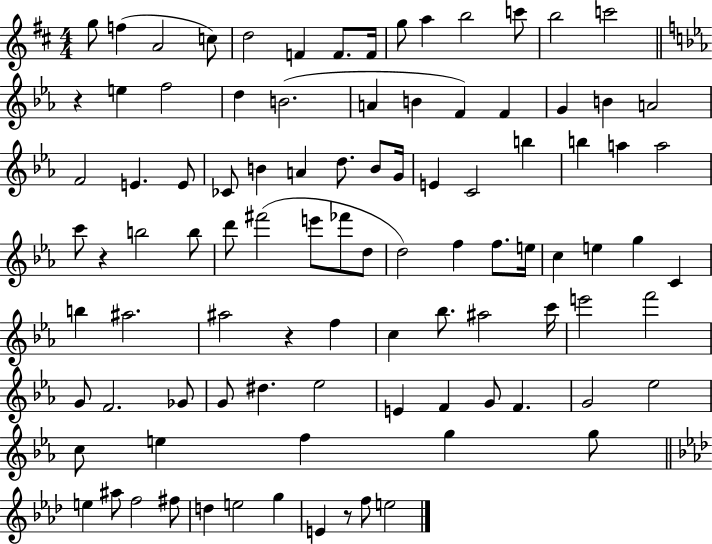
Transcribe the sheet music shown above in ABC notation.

X:1
T:
M:4/4
L:1/8
K:D
g (=f2 A4 =c) | d4 =F2 =F3/2 =F/2 | g a2 b4 =c' | b4 =c'4 ||
K:Cm
z2 =e2 f4 | d2 (=B6 | =A2 =B2 F2) F2 | G2 =B2 =A4 |
F4 =E3 =E | _C =B2 =A2 d3/2 =B G/2 | =E2 C4 =b2 | =b2 =a2 =a4 |
c' z2 =b4 =b | d' (^f'4 =e' _f' d | d4) f2 f3/2 =e/2 | c2 =e2 g2 C2 |
=b2 ^a6 | ^a4 z2 f2 | c2 b3/2 ^a4 c'/2 | =e'4 f'4 |
G F6 _G | G ^d3 e4 | =E2 F2 G F3 | G4 e4 |
c =e2 f2 g2 g ||
K:Ab
=e2 ^a f4 ^f | =d2 =e4 g2 | =E2 z f =e4 |]